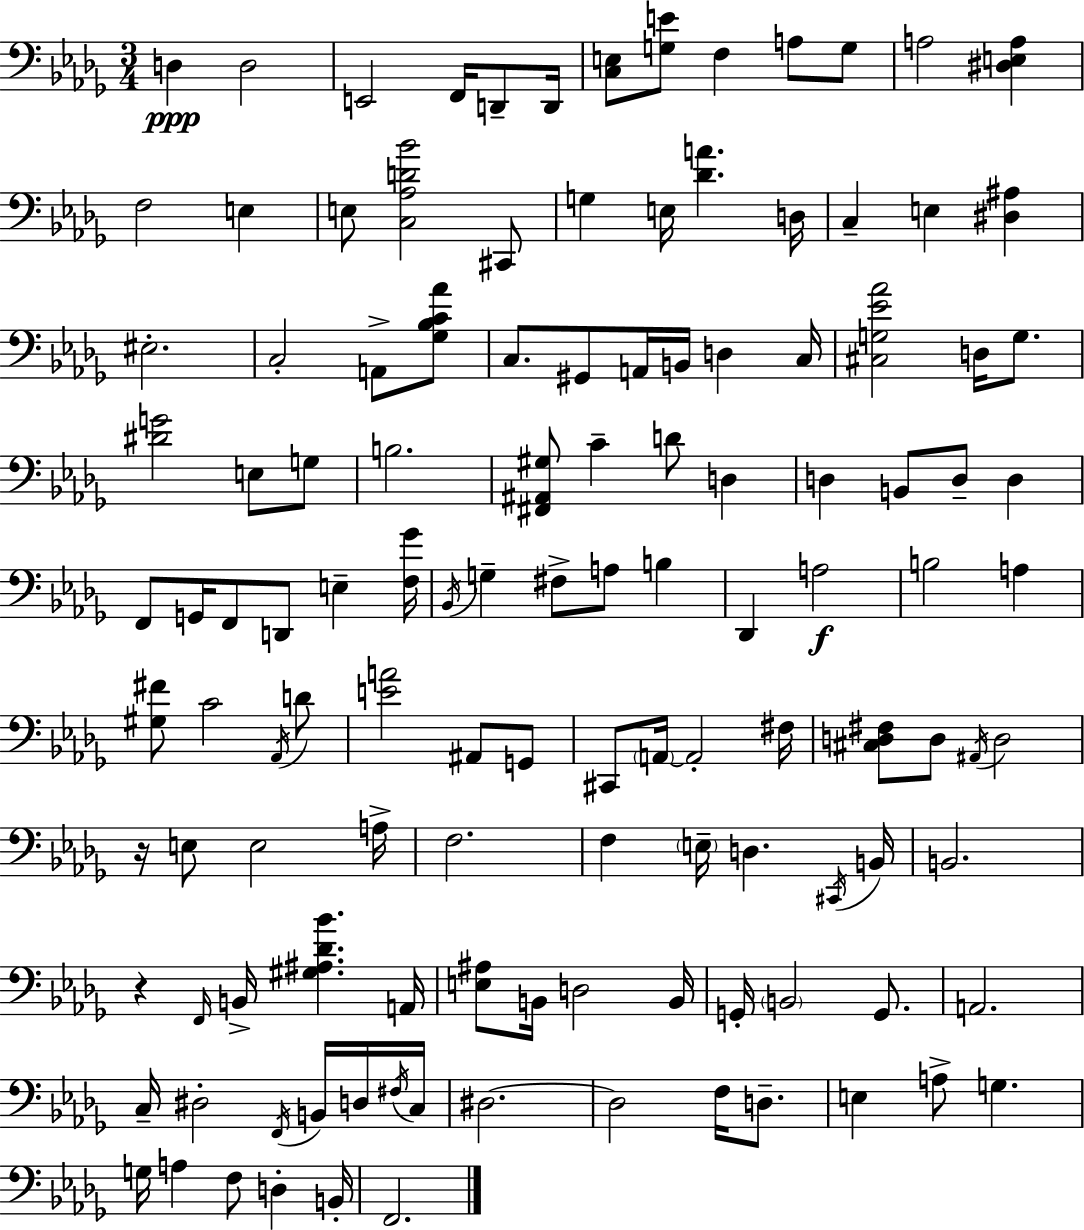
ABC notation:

X:1
T:
M:3/4
L:1/8
K:Bbm clef=bass
!ppp!=D,2 =D,4 | =E,,4 F,,/2 !tenuto!=D,, =D,,/2 | [C,=E,] [=G,=E] F,2 =A, =G, | =A,4 [^D,=E,=A,]2 |
F,4 =E,2 | =E, [C,A,=DB]4 ^C,, | =G,2 =E,/2 [D=A]3 =D,/2 | !tenuto!C,2 =E,2 [^D,^A,]2 |
.^E,6 | .C,4 !accent!=A,, [G,B,C_A] | C,3/2 ^G,, =A,,/2 =B,,/2 =D,2 C,/2 | [^C,=G,EA]4 =D,/2 =G,3/2 |
[^D=G]4 =E, =G, | =B,6 | [^F,,^A,,^G,] !tenuto!C2 =D =D,2 | =D,2 =B,, !tenuto!=D, =D,2 |
F,, =G,,/2 F,, =D,, !tenuto!=E,2 [F,_G]/2 | {/B,,/2} !tenuto!=G,2 !accent!^F, =A, =B,2 | D,,2 !f!=A,4 | =B,4 =A,2 |
[^G,^F] C4 {/A,,/2} =D | [=E=A]4 ^A,, =G,, | ^C,, =A,,/2- .=A,,4 ^F,/2 | [^C,=D,^F,] =D, {/^A,,/2} =D,4 |
z/2 =E, =E,4 !accent!=A,/2 | F,6 | F,2 !tenuto!=E,/2 =D,3 {/^C,,/2} =B,,/2 | =B,,6 |
z2 {F,,/2} !accent!=B,,/2 [^G,^A,D_B]3 =A,,/2 | [=E,^A,] =B,,/2 =D,4 =B,,/2 | .=G,,/2 =B,,4 =G,,3/2 | =A,,6 |
!tenuto!C,/2 .^D,4 {/F,,/2} =B,,/2 =D,/2 {/^F,/2} C,/2 | ^D,6- | ^D,4 F,/2 !tenuto!=D,3/2 | =E,2 !accent!=A, =G,3 |
=G,/2 =A,2 F, .=D,2 .=B,,/2 | F,,6 |]